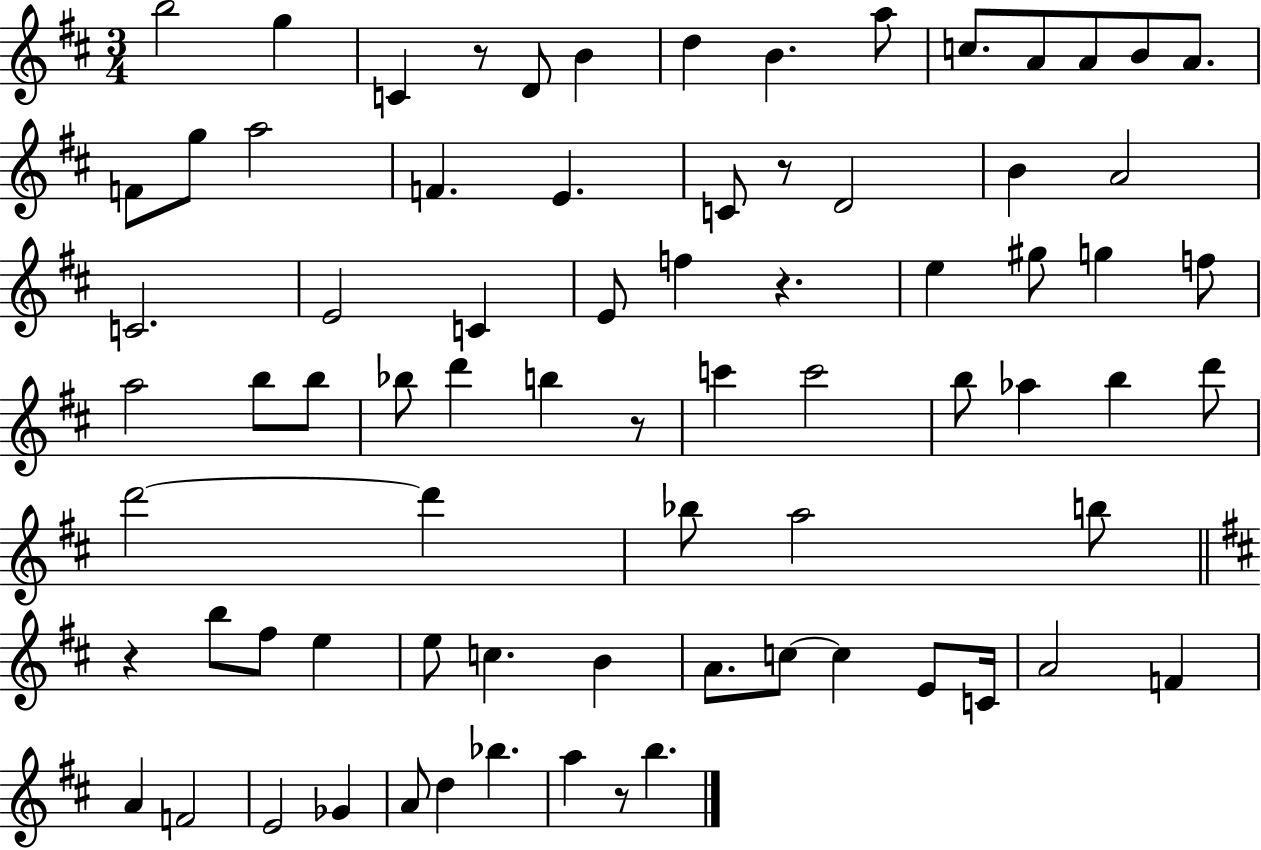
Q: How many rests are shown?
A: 6